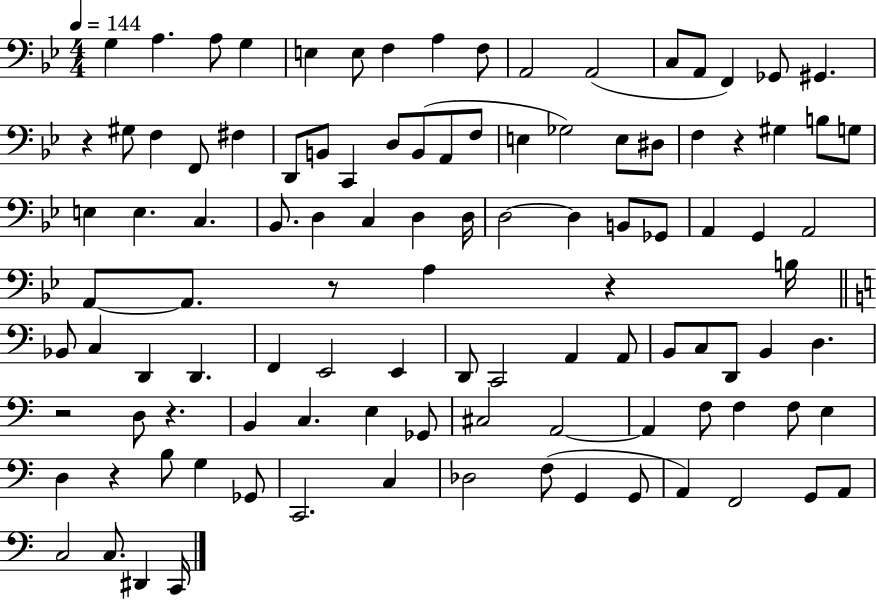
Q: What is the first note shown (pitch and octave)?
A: G3